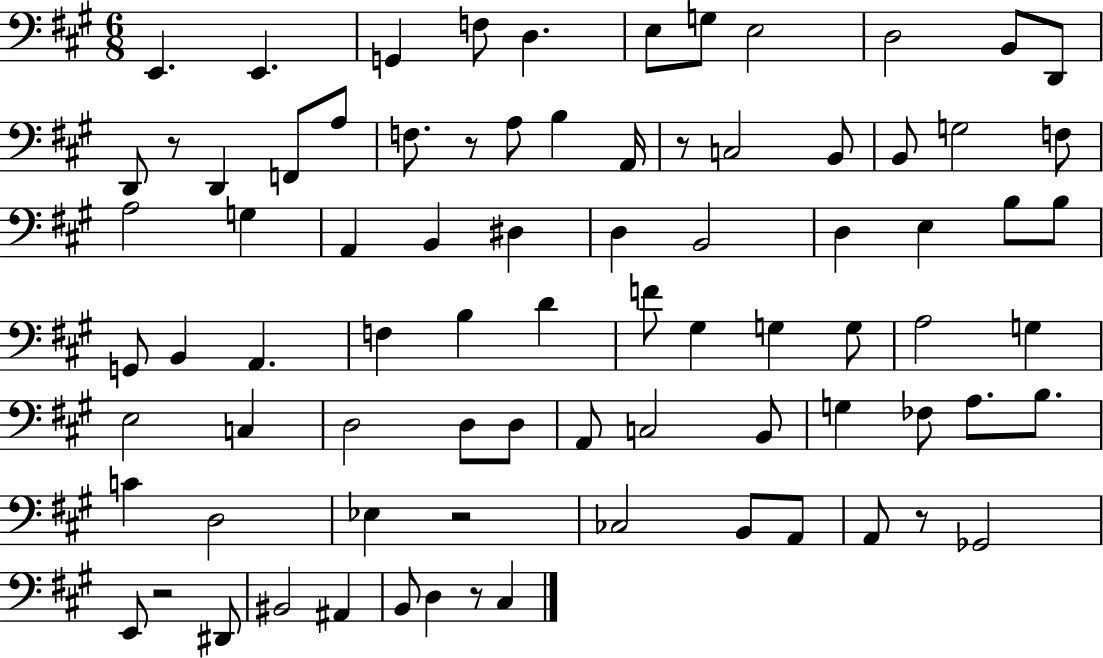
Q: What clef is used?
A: bass